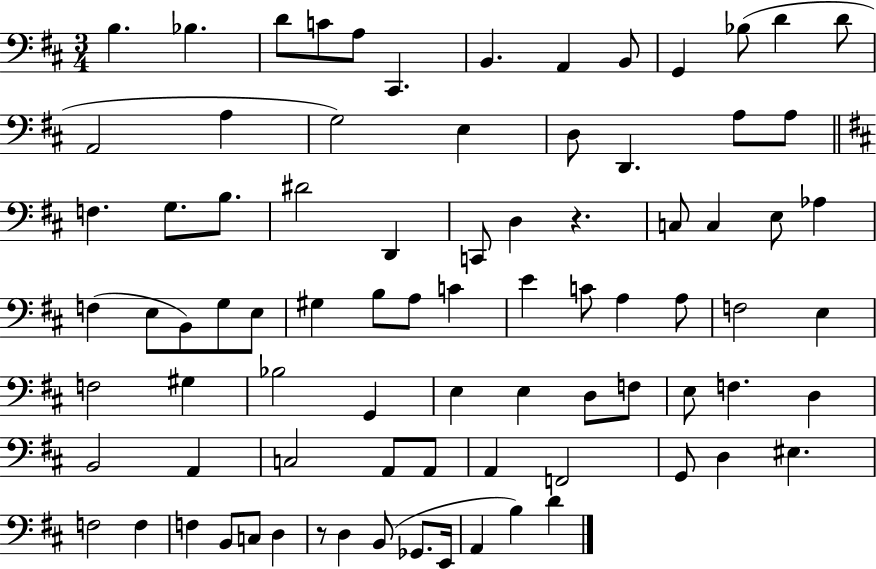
X:1
T:
M:3/4
L:1/8
K:D clef=bass
B,3 _B,3 | D =C A, ^C,,3 | B,,3 A,,2 B,, | G,,2 (_B, D2 D |
A,,4 A,2 | G,4) E,2 | D, D,,3 A, A, ||
K:D clef=bass
=F,3 G,3/2 B,3/2 | ^D4 =D,,2 | =C,, D,2 z3 | =C, =C,2 E, _A,2 |
(=F,2 E, B,,) G, E, | ^G,2 B, A, =C2 | E2 =C A,2 A, | =F,4 E,2 |
=F,4 ^G,2 | _B,4 G,,2 | E,2 E,2 D, =F, | E, =F,3 D,2 |
B,,4 A,,2 | =C,4 A,, A,, | A,,2 =F,,4 | G,, D,2 ^E,3 |
=F,4 =F,2 | =F,2 B,, =C, D,2 | z D,2 (B,, _G,,3/2 E,,/2 | A,,2 B,2) D2 |]